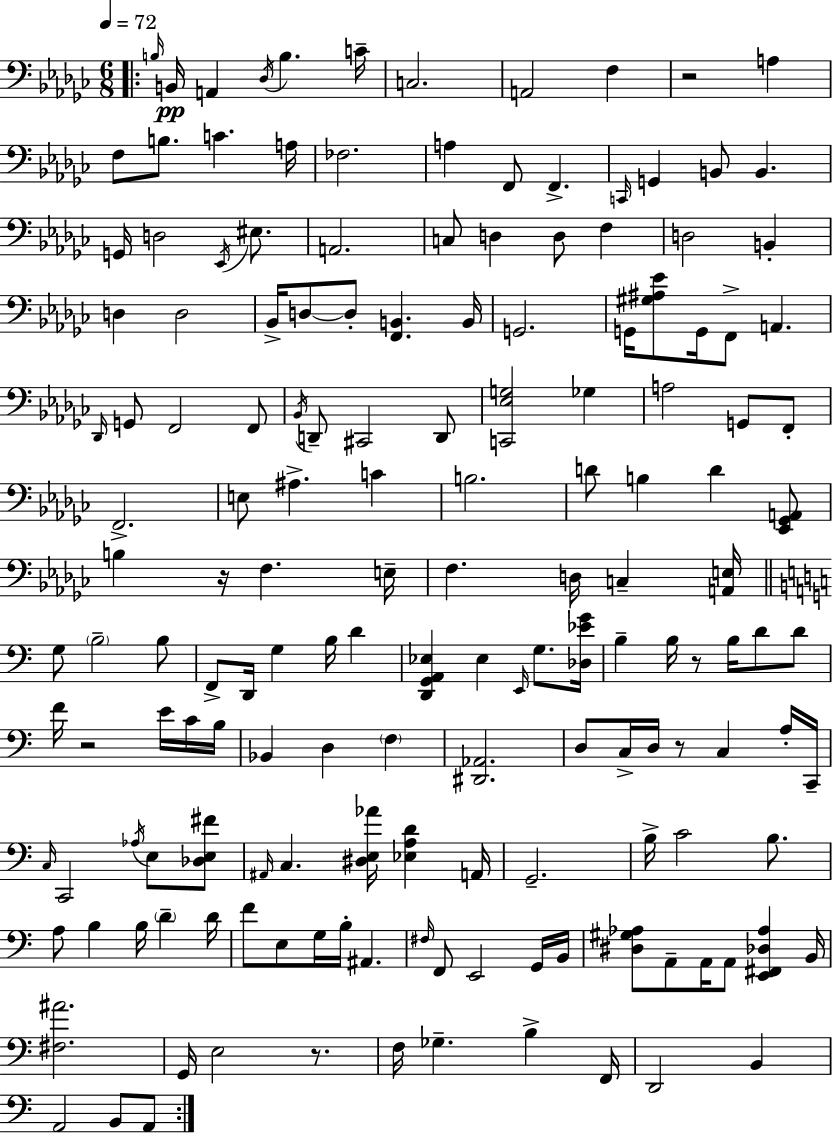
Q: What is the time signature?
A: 6/8